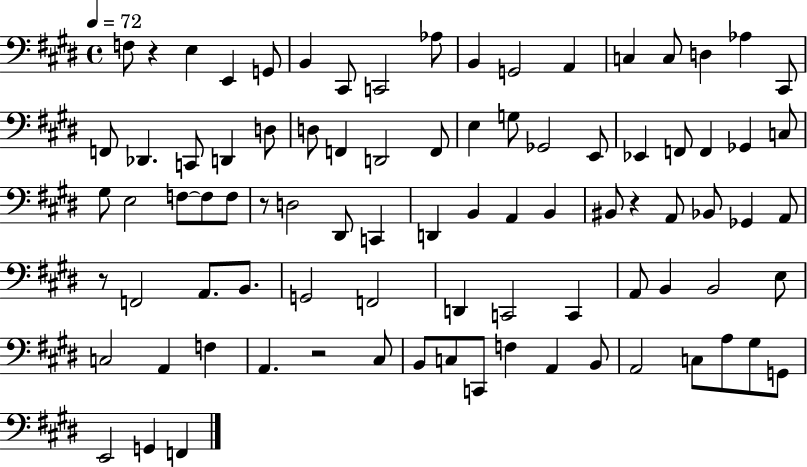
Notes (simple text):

F3/e R/q E3/q E2/q G2/e B2/q C#2/e C2/h Ab3/e B2/q G2/h A2/q C3/q C3/e D3/q Ab3/q C#2/e F2/e Db2/q. C2/e D2/q D3/e D3/e F2/q D2/h F2/e E3/q G3/e Gb2/h E2/e Eb2/q F2/e F2/q Gb2/q C3/e G#3/e E3/h F3/e F3/e F3/e R/e D3/h D#2/e C2/q D2/q B2/q A2/q B2/q B#2/e R/q A2/e Bb2/e Gb2/q A2/e R/e F2/h A2/e. B2/e. G2/h F2/h D2/q C2/h C2/q A2/e B2/q B2/h E3/e C3/h A2/q F3/q A2/q. R/h C#3/e B2/e C3/e C2/e F3/q A2/q B2/e A2/h C3/e A3/e G#3/e G2/e E2/h G2/q F2/q